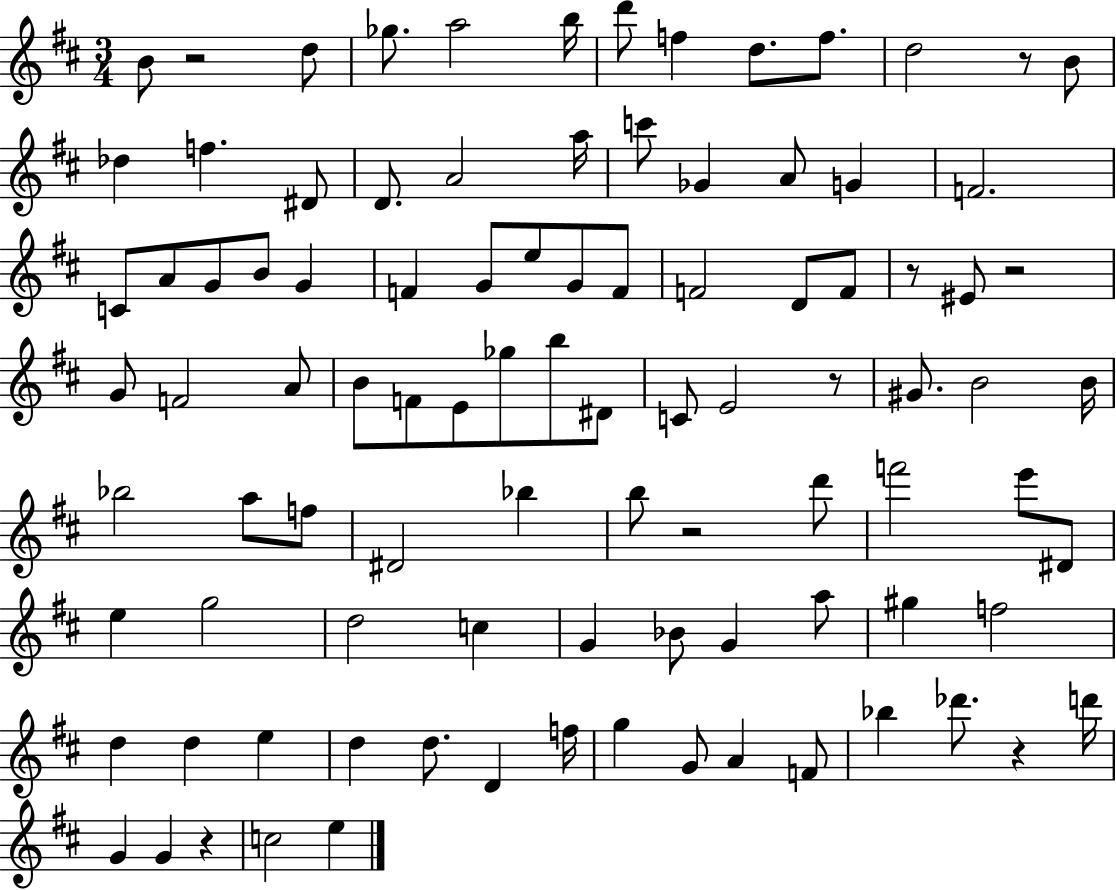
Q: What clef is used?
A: treble